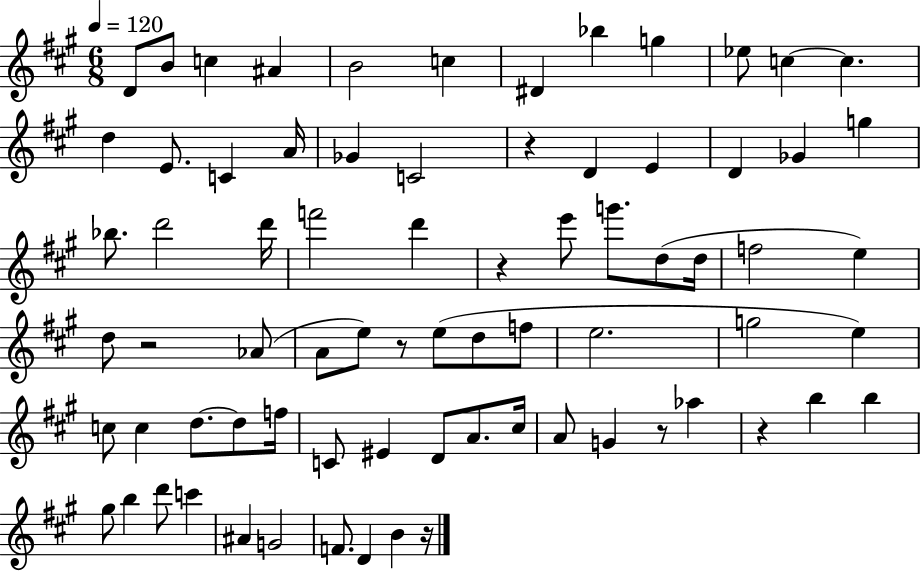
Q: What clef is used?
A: treble